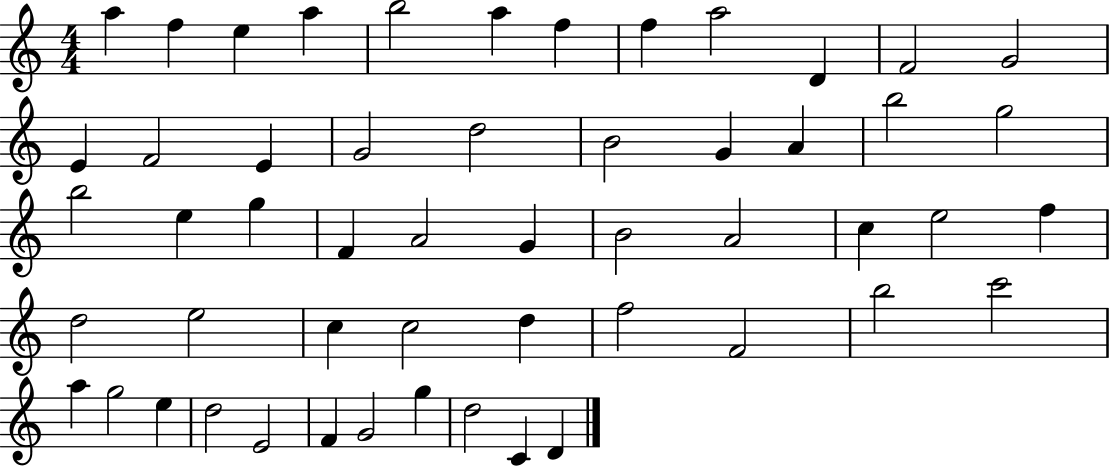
A5/q F5/q E5/q A5/q B5/h A5/q F5/q F5/q A5/h D4/q F4/h G4/h E4/q F4/h E4/q G4/h D5/h B4/h G4/q A4/q B5/h G5/h B5/h E5/q G5/q F4/q A4/h G4/q B4/h A4/h C5/q E5/h F5/q D5/h E5/h C5/q C5/h D5/q F5/h F4/h B5/h C6/h A5/q G5/h E5/q D5/h E4/h F4/q G4/h G5/q D5/h C4/q D4/q